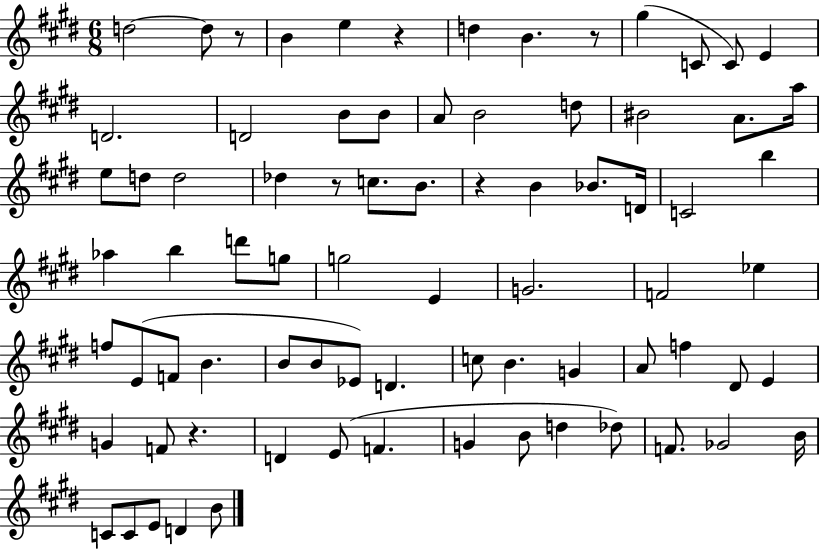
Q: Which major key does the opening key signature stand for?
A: E major